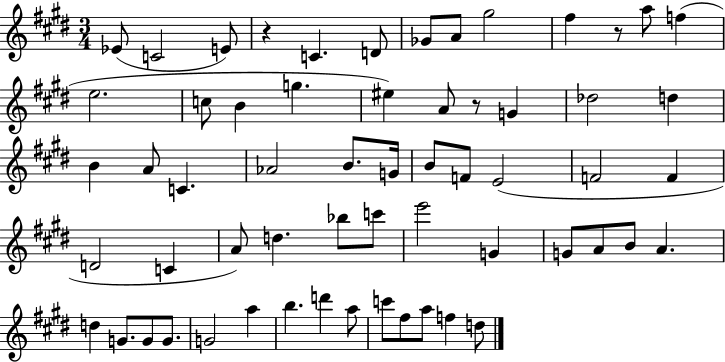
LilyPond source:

{
  \clef treble
  \numericTimeSignature
  \time 3/4
  \key e \major
  ees'8( c'2 e'8) | r4 c'4. d'8 | ges'8 a'8 gis''2 | fis''4 r8 a''8 f''4( | \break e''2. | c''8 b'4 g''4. | eis''4) a'8 r8 g'4 | des''2 d''4 | \break b'4 a'8 c'4. | aes'2 b'8. g'16 | b'8 f'8 e'2( | f'2 f'4 | \break d'2 c'4 | a'8) d''4. bes''8 c'''8 | e'''2 g'4 | g'8 a'8 b'8 a'4. | \break d''4 g'8. g'8 g'8. | g'2 a''4 | b''4. d'''4 a''8 | c'''8 fis''8 a''8 f''4 d''8 | \break \bar "|."
}